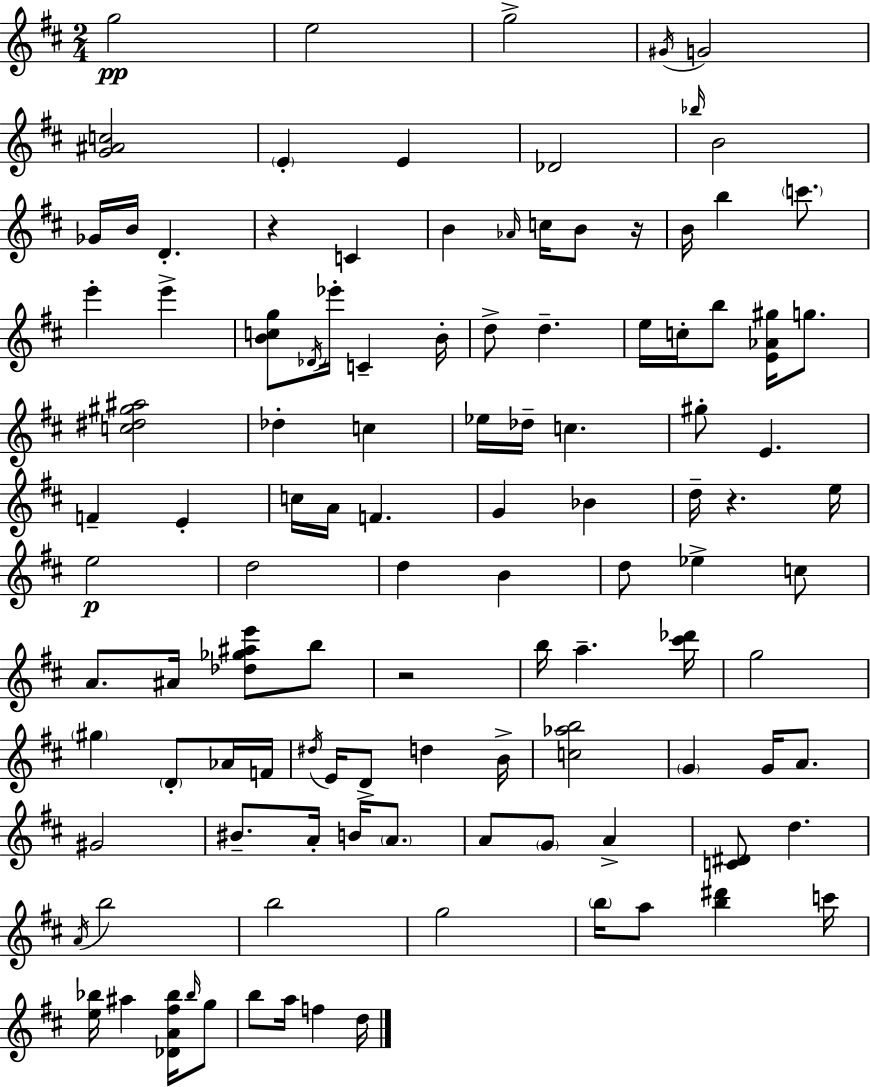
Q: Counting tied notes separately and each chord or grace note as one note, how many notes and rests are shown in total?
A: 112